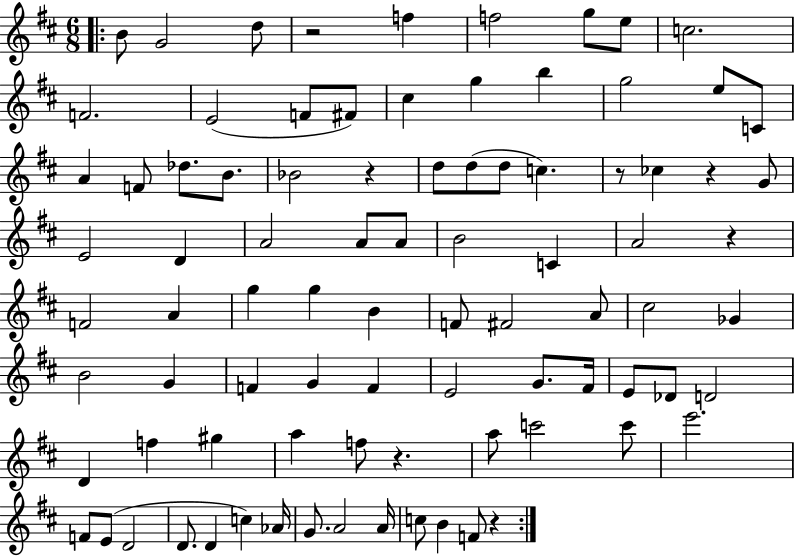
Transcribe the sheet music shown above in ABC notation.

X:1
T:
M:6/8
L:1/8
K:D
|: B G4 d | z4 =f2 | =f4 g e | =c6 |
=F6 | (E4 =F ^F) | c2 g2 b2 | g4 e =C |
A2 =F _d3/2 B3/2 | _B4 z2 | d (d d =c3) | z _c2 z2 G |
E4 D2 | A4 A A | B4 =C2 | A4 z2 |
=F4 A2 | g2 g2 B2 | =F ^F4 A | c4 _G2 |
B4 G2 | =F2 G2 =F2 | E4 G3/2 F/2 | E _D =D4 |
D2 =f2 ^g2 | a2 =f z3 | a =c'4 =c' | e'6 |
=F (E D4 | D3/2 D2 =c2) _A/2 | G3/2 A4 A/2 | =c B2 =F z2 :|